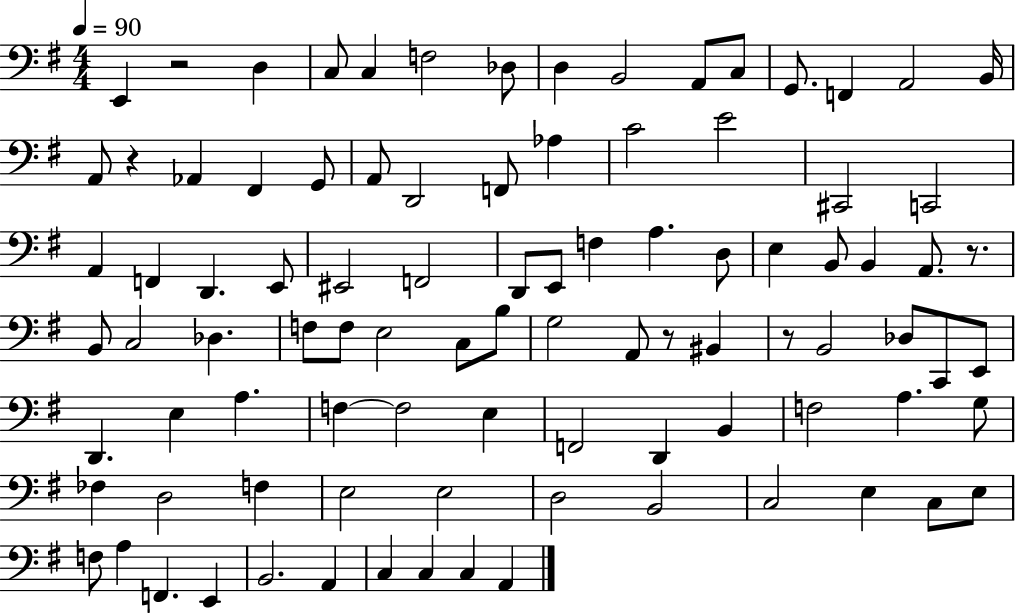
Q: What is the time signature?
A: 4/4